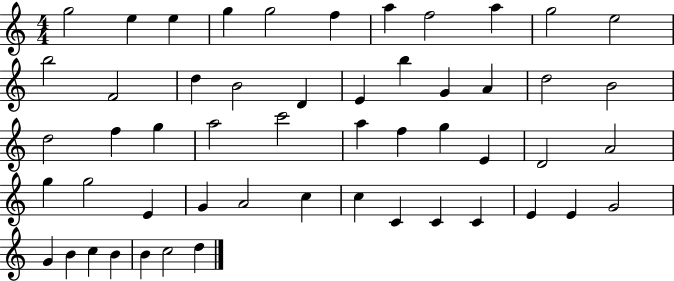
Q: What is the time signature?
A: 4/4